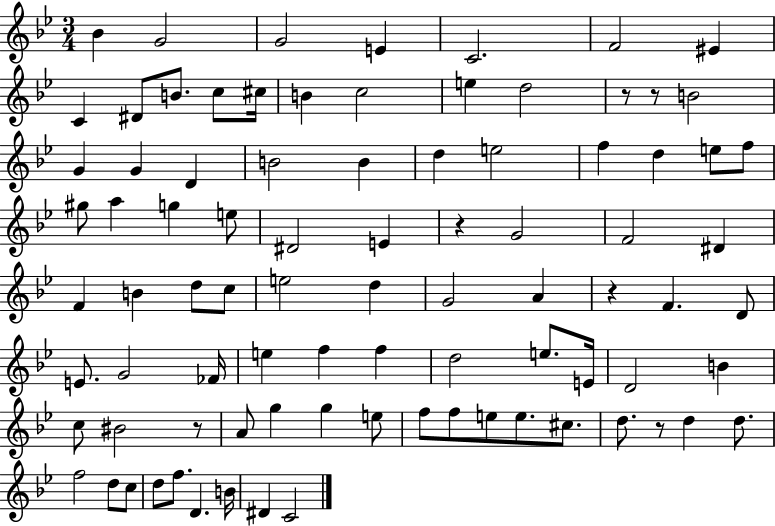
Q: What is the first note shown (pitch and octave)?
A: Bb4